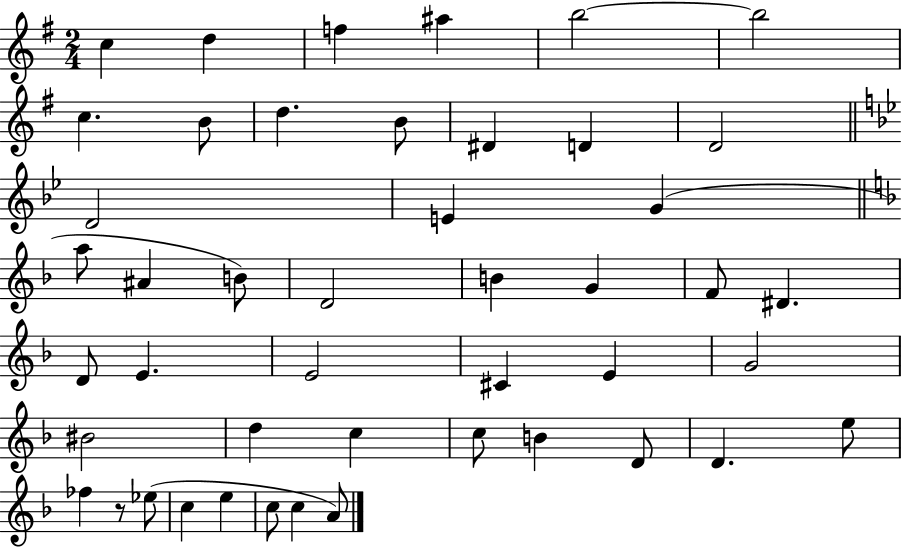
C5/q D5/q F5/q A#5/q B5/h B5/h C5/q. B4/e D5/q. B4/e D#4/q D4/q D4/h D4/h E4/q G4/q A5/e A#4/q B4/e D4/h B4/q G4/q F4/e D#4/q. D4/e E4/q. E4/h C#4/q E4/q G4/h B#4/h D5/q C5/q C5/e B4/q D4/e D4/q. E5/e Fb5/q R/e Eb5/e C5/q E5/q C5/e C5/q A4/e